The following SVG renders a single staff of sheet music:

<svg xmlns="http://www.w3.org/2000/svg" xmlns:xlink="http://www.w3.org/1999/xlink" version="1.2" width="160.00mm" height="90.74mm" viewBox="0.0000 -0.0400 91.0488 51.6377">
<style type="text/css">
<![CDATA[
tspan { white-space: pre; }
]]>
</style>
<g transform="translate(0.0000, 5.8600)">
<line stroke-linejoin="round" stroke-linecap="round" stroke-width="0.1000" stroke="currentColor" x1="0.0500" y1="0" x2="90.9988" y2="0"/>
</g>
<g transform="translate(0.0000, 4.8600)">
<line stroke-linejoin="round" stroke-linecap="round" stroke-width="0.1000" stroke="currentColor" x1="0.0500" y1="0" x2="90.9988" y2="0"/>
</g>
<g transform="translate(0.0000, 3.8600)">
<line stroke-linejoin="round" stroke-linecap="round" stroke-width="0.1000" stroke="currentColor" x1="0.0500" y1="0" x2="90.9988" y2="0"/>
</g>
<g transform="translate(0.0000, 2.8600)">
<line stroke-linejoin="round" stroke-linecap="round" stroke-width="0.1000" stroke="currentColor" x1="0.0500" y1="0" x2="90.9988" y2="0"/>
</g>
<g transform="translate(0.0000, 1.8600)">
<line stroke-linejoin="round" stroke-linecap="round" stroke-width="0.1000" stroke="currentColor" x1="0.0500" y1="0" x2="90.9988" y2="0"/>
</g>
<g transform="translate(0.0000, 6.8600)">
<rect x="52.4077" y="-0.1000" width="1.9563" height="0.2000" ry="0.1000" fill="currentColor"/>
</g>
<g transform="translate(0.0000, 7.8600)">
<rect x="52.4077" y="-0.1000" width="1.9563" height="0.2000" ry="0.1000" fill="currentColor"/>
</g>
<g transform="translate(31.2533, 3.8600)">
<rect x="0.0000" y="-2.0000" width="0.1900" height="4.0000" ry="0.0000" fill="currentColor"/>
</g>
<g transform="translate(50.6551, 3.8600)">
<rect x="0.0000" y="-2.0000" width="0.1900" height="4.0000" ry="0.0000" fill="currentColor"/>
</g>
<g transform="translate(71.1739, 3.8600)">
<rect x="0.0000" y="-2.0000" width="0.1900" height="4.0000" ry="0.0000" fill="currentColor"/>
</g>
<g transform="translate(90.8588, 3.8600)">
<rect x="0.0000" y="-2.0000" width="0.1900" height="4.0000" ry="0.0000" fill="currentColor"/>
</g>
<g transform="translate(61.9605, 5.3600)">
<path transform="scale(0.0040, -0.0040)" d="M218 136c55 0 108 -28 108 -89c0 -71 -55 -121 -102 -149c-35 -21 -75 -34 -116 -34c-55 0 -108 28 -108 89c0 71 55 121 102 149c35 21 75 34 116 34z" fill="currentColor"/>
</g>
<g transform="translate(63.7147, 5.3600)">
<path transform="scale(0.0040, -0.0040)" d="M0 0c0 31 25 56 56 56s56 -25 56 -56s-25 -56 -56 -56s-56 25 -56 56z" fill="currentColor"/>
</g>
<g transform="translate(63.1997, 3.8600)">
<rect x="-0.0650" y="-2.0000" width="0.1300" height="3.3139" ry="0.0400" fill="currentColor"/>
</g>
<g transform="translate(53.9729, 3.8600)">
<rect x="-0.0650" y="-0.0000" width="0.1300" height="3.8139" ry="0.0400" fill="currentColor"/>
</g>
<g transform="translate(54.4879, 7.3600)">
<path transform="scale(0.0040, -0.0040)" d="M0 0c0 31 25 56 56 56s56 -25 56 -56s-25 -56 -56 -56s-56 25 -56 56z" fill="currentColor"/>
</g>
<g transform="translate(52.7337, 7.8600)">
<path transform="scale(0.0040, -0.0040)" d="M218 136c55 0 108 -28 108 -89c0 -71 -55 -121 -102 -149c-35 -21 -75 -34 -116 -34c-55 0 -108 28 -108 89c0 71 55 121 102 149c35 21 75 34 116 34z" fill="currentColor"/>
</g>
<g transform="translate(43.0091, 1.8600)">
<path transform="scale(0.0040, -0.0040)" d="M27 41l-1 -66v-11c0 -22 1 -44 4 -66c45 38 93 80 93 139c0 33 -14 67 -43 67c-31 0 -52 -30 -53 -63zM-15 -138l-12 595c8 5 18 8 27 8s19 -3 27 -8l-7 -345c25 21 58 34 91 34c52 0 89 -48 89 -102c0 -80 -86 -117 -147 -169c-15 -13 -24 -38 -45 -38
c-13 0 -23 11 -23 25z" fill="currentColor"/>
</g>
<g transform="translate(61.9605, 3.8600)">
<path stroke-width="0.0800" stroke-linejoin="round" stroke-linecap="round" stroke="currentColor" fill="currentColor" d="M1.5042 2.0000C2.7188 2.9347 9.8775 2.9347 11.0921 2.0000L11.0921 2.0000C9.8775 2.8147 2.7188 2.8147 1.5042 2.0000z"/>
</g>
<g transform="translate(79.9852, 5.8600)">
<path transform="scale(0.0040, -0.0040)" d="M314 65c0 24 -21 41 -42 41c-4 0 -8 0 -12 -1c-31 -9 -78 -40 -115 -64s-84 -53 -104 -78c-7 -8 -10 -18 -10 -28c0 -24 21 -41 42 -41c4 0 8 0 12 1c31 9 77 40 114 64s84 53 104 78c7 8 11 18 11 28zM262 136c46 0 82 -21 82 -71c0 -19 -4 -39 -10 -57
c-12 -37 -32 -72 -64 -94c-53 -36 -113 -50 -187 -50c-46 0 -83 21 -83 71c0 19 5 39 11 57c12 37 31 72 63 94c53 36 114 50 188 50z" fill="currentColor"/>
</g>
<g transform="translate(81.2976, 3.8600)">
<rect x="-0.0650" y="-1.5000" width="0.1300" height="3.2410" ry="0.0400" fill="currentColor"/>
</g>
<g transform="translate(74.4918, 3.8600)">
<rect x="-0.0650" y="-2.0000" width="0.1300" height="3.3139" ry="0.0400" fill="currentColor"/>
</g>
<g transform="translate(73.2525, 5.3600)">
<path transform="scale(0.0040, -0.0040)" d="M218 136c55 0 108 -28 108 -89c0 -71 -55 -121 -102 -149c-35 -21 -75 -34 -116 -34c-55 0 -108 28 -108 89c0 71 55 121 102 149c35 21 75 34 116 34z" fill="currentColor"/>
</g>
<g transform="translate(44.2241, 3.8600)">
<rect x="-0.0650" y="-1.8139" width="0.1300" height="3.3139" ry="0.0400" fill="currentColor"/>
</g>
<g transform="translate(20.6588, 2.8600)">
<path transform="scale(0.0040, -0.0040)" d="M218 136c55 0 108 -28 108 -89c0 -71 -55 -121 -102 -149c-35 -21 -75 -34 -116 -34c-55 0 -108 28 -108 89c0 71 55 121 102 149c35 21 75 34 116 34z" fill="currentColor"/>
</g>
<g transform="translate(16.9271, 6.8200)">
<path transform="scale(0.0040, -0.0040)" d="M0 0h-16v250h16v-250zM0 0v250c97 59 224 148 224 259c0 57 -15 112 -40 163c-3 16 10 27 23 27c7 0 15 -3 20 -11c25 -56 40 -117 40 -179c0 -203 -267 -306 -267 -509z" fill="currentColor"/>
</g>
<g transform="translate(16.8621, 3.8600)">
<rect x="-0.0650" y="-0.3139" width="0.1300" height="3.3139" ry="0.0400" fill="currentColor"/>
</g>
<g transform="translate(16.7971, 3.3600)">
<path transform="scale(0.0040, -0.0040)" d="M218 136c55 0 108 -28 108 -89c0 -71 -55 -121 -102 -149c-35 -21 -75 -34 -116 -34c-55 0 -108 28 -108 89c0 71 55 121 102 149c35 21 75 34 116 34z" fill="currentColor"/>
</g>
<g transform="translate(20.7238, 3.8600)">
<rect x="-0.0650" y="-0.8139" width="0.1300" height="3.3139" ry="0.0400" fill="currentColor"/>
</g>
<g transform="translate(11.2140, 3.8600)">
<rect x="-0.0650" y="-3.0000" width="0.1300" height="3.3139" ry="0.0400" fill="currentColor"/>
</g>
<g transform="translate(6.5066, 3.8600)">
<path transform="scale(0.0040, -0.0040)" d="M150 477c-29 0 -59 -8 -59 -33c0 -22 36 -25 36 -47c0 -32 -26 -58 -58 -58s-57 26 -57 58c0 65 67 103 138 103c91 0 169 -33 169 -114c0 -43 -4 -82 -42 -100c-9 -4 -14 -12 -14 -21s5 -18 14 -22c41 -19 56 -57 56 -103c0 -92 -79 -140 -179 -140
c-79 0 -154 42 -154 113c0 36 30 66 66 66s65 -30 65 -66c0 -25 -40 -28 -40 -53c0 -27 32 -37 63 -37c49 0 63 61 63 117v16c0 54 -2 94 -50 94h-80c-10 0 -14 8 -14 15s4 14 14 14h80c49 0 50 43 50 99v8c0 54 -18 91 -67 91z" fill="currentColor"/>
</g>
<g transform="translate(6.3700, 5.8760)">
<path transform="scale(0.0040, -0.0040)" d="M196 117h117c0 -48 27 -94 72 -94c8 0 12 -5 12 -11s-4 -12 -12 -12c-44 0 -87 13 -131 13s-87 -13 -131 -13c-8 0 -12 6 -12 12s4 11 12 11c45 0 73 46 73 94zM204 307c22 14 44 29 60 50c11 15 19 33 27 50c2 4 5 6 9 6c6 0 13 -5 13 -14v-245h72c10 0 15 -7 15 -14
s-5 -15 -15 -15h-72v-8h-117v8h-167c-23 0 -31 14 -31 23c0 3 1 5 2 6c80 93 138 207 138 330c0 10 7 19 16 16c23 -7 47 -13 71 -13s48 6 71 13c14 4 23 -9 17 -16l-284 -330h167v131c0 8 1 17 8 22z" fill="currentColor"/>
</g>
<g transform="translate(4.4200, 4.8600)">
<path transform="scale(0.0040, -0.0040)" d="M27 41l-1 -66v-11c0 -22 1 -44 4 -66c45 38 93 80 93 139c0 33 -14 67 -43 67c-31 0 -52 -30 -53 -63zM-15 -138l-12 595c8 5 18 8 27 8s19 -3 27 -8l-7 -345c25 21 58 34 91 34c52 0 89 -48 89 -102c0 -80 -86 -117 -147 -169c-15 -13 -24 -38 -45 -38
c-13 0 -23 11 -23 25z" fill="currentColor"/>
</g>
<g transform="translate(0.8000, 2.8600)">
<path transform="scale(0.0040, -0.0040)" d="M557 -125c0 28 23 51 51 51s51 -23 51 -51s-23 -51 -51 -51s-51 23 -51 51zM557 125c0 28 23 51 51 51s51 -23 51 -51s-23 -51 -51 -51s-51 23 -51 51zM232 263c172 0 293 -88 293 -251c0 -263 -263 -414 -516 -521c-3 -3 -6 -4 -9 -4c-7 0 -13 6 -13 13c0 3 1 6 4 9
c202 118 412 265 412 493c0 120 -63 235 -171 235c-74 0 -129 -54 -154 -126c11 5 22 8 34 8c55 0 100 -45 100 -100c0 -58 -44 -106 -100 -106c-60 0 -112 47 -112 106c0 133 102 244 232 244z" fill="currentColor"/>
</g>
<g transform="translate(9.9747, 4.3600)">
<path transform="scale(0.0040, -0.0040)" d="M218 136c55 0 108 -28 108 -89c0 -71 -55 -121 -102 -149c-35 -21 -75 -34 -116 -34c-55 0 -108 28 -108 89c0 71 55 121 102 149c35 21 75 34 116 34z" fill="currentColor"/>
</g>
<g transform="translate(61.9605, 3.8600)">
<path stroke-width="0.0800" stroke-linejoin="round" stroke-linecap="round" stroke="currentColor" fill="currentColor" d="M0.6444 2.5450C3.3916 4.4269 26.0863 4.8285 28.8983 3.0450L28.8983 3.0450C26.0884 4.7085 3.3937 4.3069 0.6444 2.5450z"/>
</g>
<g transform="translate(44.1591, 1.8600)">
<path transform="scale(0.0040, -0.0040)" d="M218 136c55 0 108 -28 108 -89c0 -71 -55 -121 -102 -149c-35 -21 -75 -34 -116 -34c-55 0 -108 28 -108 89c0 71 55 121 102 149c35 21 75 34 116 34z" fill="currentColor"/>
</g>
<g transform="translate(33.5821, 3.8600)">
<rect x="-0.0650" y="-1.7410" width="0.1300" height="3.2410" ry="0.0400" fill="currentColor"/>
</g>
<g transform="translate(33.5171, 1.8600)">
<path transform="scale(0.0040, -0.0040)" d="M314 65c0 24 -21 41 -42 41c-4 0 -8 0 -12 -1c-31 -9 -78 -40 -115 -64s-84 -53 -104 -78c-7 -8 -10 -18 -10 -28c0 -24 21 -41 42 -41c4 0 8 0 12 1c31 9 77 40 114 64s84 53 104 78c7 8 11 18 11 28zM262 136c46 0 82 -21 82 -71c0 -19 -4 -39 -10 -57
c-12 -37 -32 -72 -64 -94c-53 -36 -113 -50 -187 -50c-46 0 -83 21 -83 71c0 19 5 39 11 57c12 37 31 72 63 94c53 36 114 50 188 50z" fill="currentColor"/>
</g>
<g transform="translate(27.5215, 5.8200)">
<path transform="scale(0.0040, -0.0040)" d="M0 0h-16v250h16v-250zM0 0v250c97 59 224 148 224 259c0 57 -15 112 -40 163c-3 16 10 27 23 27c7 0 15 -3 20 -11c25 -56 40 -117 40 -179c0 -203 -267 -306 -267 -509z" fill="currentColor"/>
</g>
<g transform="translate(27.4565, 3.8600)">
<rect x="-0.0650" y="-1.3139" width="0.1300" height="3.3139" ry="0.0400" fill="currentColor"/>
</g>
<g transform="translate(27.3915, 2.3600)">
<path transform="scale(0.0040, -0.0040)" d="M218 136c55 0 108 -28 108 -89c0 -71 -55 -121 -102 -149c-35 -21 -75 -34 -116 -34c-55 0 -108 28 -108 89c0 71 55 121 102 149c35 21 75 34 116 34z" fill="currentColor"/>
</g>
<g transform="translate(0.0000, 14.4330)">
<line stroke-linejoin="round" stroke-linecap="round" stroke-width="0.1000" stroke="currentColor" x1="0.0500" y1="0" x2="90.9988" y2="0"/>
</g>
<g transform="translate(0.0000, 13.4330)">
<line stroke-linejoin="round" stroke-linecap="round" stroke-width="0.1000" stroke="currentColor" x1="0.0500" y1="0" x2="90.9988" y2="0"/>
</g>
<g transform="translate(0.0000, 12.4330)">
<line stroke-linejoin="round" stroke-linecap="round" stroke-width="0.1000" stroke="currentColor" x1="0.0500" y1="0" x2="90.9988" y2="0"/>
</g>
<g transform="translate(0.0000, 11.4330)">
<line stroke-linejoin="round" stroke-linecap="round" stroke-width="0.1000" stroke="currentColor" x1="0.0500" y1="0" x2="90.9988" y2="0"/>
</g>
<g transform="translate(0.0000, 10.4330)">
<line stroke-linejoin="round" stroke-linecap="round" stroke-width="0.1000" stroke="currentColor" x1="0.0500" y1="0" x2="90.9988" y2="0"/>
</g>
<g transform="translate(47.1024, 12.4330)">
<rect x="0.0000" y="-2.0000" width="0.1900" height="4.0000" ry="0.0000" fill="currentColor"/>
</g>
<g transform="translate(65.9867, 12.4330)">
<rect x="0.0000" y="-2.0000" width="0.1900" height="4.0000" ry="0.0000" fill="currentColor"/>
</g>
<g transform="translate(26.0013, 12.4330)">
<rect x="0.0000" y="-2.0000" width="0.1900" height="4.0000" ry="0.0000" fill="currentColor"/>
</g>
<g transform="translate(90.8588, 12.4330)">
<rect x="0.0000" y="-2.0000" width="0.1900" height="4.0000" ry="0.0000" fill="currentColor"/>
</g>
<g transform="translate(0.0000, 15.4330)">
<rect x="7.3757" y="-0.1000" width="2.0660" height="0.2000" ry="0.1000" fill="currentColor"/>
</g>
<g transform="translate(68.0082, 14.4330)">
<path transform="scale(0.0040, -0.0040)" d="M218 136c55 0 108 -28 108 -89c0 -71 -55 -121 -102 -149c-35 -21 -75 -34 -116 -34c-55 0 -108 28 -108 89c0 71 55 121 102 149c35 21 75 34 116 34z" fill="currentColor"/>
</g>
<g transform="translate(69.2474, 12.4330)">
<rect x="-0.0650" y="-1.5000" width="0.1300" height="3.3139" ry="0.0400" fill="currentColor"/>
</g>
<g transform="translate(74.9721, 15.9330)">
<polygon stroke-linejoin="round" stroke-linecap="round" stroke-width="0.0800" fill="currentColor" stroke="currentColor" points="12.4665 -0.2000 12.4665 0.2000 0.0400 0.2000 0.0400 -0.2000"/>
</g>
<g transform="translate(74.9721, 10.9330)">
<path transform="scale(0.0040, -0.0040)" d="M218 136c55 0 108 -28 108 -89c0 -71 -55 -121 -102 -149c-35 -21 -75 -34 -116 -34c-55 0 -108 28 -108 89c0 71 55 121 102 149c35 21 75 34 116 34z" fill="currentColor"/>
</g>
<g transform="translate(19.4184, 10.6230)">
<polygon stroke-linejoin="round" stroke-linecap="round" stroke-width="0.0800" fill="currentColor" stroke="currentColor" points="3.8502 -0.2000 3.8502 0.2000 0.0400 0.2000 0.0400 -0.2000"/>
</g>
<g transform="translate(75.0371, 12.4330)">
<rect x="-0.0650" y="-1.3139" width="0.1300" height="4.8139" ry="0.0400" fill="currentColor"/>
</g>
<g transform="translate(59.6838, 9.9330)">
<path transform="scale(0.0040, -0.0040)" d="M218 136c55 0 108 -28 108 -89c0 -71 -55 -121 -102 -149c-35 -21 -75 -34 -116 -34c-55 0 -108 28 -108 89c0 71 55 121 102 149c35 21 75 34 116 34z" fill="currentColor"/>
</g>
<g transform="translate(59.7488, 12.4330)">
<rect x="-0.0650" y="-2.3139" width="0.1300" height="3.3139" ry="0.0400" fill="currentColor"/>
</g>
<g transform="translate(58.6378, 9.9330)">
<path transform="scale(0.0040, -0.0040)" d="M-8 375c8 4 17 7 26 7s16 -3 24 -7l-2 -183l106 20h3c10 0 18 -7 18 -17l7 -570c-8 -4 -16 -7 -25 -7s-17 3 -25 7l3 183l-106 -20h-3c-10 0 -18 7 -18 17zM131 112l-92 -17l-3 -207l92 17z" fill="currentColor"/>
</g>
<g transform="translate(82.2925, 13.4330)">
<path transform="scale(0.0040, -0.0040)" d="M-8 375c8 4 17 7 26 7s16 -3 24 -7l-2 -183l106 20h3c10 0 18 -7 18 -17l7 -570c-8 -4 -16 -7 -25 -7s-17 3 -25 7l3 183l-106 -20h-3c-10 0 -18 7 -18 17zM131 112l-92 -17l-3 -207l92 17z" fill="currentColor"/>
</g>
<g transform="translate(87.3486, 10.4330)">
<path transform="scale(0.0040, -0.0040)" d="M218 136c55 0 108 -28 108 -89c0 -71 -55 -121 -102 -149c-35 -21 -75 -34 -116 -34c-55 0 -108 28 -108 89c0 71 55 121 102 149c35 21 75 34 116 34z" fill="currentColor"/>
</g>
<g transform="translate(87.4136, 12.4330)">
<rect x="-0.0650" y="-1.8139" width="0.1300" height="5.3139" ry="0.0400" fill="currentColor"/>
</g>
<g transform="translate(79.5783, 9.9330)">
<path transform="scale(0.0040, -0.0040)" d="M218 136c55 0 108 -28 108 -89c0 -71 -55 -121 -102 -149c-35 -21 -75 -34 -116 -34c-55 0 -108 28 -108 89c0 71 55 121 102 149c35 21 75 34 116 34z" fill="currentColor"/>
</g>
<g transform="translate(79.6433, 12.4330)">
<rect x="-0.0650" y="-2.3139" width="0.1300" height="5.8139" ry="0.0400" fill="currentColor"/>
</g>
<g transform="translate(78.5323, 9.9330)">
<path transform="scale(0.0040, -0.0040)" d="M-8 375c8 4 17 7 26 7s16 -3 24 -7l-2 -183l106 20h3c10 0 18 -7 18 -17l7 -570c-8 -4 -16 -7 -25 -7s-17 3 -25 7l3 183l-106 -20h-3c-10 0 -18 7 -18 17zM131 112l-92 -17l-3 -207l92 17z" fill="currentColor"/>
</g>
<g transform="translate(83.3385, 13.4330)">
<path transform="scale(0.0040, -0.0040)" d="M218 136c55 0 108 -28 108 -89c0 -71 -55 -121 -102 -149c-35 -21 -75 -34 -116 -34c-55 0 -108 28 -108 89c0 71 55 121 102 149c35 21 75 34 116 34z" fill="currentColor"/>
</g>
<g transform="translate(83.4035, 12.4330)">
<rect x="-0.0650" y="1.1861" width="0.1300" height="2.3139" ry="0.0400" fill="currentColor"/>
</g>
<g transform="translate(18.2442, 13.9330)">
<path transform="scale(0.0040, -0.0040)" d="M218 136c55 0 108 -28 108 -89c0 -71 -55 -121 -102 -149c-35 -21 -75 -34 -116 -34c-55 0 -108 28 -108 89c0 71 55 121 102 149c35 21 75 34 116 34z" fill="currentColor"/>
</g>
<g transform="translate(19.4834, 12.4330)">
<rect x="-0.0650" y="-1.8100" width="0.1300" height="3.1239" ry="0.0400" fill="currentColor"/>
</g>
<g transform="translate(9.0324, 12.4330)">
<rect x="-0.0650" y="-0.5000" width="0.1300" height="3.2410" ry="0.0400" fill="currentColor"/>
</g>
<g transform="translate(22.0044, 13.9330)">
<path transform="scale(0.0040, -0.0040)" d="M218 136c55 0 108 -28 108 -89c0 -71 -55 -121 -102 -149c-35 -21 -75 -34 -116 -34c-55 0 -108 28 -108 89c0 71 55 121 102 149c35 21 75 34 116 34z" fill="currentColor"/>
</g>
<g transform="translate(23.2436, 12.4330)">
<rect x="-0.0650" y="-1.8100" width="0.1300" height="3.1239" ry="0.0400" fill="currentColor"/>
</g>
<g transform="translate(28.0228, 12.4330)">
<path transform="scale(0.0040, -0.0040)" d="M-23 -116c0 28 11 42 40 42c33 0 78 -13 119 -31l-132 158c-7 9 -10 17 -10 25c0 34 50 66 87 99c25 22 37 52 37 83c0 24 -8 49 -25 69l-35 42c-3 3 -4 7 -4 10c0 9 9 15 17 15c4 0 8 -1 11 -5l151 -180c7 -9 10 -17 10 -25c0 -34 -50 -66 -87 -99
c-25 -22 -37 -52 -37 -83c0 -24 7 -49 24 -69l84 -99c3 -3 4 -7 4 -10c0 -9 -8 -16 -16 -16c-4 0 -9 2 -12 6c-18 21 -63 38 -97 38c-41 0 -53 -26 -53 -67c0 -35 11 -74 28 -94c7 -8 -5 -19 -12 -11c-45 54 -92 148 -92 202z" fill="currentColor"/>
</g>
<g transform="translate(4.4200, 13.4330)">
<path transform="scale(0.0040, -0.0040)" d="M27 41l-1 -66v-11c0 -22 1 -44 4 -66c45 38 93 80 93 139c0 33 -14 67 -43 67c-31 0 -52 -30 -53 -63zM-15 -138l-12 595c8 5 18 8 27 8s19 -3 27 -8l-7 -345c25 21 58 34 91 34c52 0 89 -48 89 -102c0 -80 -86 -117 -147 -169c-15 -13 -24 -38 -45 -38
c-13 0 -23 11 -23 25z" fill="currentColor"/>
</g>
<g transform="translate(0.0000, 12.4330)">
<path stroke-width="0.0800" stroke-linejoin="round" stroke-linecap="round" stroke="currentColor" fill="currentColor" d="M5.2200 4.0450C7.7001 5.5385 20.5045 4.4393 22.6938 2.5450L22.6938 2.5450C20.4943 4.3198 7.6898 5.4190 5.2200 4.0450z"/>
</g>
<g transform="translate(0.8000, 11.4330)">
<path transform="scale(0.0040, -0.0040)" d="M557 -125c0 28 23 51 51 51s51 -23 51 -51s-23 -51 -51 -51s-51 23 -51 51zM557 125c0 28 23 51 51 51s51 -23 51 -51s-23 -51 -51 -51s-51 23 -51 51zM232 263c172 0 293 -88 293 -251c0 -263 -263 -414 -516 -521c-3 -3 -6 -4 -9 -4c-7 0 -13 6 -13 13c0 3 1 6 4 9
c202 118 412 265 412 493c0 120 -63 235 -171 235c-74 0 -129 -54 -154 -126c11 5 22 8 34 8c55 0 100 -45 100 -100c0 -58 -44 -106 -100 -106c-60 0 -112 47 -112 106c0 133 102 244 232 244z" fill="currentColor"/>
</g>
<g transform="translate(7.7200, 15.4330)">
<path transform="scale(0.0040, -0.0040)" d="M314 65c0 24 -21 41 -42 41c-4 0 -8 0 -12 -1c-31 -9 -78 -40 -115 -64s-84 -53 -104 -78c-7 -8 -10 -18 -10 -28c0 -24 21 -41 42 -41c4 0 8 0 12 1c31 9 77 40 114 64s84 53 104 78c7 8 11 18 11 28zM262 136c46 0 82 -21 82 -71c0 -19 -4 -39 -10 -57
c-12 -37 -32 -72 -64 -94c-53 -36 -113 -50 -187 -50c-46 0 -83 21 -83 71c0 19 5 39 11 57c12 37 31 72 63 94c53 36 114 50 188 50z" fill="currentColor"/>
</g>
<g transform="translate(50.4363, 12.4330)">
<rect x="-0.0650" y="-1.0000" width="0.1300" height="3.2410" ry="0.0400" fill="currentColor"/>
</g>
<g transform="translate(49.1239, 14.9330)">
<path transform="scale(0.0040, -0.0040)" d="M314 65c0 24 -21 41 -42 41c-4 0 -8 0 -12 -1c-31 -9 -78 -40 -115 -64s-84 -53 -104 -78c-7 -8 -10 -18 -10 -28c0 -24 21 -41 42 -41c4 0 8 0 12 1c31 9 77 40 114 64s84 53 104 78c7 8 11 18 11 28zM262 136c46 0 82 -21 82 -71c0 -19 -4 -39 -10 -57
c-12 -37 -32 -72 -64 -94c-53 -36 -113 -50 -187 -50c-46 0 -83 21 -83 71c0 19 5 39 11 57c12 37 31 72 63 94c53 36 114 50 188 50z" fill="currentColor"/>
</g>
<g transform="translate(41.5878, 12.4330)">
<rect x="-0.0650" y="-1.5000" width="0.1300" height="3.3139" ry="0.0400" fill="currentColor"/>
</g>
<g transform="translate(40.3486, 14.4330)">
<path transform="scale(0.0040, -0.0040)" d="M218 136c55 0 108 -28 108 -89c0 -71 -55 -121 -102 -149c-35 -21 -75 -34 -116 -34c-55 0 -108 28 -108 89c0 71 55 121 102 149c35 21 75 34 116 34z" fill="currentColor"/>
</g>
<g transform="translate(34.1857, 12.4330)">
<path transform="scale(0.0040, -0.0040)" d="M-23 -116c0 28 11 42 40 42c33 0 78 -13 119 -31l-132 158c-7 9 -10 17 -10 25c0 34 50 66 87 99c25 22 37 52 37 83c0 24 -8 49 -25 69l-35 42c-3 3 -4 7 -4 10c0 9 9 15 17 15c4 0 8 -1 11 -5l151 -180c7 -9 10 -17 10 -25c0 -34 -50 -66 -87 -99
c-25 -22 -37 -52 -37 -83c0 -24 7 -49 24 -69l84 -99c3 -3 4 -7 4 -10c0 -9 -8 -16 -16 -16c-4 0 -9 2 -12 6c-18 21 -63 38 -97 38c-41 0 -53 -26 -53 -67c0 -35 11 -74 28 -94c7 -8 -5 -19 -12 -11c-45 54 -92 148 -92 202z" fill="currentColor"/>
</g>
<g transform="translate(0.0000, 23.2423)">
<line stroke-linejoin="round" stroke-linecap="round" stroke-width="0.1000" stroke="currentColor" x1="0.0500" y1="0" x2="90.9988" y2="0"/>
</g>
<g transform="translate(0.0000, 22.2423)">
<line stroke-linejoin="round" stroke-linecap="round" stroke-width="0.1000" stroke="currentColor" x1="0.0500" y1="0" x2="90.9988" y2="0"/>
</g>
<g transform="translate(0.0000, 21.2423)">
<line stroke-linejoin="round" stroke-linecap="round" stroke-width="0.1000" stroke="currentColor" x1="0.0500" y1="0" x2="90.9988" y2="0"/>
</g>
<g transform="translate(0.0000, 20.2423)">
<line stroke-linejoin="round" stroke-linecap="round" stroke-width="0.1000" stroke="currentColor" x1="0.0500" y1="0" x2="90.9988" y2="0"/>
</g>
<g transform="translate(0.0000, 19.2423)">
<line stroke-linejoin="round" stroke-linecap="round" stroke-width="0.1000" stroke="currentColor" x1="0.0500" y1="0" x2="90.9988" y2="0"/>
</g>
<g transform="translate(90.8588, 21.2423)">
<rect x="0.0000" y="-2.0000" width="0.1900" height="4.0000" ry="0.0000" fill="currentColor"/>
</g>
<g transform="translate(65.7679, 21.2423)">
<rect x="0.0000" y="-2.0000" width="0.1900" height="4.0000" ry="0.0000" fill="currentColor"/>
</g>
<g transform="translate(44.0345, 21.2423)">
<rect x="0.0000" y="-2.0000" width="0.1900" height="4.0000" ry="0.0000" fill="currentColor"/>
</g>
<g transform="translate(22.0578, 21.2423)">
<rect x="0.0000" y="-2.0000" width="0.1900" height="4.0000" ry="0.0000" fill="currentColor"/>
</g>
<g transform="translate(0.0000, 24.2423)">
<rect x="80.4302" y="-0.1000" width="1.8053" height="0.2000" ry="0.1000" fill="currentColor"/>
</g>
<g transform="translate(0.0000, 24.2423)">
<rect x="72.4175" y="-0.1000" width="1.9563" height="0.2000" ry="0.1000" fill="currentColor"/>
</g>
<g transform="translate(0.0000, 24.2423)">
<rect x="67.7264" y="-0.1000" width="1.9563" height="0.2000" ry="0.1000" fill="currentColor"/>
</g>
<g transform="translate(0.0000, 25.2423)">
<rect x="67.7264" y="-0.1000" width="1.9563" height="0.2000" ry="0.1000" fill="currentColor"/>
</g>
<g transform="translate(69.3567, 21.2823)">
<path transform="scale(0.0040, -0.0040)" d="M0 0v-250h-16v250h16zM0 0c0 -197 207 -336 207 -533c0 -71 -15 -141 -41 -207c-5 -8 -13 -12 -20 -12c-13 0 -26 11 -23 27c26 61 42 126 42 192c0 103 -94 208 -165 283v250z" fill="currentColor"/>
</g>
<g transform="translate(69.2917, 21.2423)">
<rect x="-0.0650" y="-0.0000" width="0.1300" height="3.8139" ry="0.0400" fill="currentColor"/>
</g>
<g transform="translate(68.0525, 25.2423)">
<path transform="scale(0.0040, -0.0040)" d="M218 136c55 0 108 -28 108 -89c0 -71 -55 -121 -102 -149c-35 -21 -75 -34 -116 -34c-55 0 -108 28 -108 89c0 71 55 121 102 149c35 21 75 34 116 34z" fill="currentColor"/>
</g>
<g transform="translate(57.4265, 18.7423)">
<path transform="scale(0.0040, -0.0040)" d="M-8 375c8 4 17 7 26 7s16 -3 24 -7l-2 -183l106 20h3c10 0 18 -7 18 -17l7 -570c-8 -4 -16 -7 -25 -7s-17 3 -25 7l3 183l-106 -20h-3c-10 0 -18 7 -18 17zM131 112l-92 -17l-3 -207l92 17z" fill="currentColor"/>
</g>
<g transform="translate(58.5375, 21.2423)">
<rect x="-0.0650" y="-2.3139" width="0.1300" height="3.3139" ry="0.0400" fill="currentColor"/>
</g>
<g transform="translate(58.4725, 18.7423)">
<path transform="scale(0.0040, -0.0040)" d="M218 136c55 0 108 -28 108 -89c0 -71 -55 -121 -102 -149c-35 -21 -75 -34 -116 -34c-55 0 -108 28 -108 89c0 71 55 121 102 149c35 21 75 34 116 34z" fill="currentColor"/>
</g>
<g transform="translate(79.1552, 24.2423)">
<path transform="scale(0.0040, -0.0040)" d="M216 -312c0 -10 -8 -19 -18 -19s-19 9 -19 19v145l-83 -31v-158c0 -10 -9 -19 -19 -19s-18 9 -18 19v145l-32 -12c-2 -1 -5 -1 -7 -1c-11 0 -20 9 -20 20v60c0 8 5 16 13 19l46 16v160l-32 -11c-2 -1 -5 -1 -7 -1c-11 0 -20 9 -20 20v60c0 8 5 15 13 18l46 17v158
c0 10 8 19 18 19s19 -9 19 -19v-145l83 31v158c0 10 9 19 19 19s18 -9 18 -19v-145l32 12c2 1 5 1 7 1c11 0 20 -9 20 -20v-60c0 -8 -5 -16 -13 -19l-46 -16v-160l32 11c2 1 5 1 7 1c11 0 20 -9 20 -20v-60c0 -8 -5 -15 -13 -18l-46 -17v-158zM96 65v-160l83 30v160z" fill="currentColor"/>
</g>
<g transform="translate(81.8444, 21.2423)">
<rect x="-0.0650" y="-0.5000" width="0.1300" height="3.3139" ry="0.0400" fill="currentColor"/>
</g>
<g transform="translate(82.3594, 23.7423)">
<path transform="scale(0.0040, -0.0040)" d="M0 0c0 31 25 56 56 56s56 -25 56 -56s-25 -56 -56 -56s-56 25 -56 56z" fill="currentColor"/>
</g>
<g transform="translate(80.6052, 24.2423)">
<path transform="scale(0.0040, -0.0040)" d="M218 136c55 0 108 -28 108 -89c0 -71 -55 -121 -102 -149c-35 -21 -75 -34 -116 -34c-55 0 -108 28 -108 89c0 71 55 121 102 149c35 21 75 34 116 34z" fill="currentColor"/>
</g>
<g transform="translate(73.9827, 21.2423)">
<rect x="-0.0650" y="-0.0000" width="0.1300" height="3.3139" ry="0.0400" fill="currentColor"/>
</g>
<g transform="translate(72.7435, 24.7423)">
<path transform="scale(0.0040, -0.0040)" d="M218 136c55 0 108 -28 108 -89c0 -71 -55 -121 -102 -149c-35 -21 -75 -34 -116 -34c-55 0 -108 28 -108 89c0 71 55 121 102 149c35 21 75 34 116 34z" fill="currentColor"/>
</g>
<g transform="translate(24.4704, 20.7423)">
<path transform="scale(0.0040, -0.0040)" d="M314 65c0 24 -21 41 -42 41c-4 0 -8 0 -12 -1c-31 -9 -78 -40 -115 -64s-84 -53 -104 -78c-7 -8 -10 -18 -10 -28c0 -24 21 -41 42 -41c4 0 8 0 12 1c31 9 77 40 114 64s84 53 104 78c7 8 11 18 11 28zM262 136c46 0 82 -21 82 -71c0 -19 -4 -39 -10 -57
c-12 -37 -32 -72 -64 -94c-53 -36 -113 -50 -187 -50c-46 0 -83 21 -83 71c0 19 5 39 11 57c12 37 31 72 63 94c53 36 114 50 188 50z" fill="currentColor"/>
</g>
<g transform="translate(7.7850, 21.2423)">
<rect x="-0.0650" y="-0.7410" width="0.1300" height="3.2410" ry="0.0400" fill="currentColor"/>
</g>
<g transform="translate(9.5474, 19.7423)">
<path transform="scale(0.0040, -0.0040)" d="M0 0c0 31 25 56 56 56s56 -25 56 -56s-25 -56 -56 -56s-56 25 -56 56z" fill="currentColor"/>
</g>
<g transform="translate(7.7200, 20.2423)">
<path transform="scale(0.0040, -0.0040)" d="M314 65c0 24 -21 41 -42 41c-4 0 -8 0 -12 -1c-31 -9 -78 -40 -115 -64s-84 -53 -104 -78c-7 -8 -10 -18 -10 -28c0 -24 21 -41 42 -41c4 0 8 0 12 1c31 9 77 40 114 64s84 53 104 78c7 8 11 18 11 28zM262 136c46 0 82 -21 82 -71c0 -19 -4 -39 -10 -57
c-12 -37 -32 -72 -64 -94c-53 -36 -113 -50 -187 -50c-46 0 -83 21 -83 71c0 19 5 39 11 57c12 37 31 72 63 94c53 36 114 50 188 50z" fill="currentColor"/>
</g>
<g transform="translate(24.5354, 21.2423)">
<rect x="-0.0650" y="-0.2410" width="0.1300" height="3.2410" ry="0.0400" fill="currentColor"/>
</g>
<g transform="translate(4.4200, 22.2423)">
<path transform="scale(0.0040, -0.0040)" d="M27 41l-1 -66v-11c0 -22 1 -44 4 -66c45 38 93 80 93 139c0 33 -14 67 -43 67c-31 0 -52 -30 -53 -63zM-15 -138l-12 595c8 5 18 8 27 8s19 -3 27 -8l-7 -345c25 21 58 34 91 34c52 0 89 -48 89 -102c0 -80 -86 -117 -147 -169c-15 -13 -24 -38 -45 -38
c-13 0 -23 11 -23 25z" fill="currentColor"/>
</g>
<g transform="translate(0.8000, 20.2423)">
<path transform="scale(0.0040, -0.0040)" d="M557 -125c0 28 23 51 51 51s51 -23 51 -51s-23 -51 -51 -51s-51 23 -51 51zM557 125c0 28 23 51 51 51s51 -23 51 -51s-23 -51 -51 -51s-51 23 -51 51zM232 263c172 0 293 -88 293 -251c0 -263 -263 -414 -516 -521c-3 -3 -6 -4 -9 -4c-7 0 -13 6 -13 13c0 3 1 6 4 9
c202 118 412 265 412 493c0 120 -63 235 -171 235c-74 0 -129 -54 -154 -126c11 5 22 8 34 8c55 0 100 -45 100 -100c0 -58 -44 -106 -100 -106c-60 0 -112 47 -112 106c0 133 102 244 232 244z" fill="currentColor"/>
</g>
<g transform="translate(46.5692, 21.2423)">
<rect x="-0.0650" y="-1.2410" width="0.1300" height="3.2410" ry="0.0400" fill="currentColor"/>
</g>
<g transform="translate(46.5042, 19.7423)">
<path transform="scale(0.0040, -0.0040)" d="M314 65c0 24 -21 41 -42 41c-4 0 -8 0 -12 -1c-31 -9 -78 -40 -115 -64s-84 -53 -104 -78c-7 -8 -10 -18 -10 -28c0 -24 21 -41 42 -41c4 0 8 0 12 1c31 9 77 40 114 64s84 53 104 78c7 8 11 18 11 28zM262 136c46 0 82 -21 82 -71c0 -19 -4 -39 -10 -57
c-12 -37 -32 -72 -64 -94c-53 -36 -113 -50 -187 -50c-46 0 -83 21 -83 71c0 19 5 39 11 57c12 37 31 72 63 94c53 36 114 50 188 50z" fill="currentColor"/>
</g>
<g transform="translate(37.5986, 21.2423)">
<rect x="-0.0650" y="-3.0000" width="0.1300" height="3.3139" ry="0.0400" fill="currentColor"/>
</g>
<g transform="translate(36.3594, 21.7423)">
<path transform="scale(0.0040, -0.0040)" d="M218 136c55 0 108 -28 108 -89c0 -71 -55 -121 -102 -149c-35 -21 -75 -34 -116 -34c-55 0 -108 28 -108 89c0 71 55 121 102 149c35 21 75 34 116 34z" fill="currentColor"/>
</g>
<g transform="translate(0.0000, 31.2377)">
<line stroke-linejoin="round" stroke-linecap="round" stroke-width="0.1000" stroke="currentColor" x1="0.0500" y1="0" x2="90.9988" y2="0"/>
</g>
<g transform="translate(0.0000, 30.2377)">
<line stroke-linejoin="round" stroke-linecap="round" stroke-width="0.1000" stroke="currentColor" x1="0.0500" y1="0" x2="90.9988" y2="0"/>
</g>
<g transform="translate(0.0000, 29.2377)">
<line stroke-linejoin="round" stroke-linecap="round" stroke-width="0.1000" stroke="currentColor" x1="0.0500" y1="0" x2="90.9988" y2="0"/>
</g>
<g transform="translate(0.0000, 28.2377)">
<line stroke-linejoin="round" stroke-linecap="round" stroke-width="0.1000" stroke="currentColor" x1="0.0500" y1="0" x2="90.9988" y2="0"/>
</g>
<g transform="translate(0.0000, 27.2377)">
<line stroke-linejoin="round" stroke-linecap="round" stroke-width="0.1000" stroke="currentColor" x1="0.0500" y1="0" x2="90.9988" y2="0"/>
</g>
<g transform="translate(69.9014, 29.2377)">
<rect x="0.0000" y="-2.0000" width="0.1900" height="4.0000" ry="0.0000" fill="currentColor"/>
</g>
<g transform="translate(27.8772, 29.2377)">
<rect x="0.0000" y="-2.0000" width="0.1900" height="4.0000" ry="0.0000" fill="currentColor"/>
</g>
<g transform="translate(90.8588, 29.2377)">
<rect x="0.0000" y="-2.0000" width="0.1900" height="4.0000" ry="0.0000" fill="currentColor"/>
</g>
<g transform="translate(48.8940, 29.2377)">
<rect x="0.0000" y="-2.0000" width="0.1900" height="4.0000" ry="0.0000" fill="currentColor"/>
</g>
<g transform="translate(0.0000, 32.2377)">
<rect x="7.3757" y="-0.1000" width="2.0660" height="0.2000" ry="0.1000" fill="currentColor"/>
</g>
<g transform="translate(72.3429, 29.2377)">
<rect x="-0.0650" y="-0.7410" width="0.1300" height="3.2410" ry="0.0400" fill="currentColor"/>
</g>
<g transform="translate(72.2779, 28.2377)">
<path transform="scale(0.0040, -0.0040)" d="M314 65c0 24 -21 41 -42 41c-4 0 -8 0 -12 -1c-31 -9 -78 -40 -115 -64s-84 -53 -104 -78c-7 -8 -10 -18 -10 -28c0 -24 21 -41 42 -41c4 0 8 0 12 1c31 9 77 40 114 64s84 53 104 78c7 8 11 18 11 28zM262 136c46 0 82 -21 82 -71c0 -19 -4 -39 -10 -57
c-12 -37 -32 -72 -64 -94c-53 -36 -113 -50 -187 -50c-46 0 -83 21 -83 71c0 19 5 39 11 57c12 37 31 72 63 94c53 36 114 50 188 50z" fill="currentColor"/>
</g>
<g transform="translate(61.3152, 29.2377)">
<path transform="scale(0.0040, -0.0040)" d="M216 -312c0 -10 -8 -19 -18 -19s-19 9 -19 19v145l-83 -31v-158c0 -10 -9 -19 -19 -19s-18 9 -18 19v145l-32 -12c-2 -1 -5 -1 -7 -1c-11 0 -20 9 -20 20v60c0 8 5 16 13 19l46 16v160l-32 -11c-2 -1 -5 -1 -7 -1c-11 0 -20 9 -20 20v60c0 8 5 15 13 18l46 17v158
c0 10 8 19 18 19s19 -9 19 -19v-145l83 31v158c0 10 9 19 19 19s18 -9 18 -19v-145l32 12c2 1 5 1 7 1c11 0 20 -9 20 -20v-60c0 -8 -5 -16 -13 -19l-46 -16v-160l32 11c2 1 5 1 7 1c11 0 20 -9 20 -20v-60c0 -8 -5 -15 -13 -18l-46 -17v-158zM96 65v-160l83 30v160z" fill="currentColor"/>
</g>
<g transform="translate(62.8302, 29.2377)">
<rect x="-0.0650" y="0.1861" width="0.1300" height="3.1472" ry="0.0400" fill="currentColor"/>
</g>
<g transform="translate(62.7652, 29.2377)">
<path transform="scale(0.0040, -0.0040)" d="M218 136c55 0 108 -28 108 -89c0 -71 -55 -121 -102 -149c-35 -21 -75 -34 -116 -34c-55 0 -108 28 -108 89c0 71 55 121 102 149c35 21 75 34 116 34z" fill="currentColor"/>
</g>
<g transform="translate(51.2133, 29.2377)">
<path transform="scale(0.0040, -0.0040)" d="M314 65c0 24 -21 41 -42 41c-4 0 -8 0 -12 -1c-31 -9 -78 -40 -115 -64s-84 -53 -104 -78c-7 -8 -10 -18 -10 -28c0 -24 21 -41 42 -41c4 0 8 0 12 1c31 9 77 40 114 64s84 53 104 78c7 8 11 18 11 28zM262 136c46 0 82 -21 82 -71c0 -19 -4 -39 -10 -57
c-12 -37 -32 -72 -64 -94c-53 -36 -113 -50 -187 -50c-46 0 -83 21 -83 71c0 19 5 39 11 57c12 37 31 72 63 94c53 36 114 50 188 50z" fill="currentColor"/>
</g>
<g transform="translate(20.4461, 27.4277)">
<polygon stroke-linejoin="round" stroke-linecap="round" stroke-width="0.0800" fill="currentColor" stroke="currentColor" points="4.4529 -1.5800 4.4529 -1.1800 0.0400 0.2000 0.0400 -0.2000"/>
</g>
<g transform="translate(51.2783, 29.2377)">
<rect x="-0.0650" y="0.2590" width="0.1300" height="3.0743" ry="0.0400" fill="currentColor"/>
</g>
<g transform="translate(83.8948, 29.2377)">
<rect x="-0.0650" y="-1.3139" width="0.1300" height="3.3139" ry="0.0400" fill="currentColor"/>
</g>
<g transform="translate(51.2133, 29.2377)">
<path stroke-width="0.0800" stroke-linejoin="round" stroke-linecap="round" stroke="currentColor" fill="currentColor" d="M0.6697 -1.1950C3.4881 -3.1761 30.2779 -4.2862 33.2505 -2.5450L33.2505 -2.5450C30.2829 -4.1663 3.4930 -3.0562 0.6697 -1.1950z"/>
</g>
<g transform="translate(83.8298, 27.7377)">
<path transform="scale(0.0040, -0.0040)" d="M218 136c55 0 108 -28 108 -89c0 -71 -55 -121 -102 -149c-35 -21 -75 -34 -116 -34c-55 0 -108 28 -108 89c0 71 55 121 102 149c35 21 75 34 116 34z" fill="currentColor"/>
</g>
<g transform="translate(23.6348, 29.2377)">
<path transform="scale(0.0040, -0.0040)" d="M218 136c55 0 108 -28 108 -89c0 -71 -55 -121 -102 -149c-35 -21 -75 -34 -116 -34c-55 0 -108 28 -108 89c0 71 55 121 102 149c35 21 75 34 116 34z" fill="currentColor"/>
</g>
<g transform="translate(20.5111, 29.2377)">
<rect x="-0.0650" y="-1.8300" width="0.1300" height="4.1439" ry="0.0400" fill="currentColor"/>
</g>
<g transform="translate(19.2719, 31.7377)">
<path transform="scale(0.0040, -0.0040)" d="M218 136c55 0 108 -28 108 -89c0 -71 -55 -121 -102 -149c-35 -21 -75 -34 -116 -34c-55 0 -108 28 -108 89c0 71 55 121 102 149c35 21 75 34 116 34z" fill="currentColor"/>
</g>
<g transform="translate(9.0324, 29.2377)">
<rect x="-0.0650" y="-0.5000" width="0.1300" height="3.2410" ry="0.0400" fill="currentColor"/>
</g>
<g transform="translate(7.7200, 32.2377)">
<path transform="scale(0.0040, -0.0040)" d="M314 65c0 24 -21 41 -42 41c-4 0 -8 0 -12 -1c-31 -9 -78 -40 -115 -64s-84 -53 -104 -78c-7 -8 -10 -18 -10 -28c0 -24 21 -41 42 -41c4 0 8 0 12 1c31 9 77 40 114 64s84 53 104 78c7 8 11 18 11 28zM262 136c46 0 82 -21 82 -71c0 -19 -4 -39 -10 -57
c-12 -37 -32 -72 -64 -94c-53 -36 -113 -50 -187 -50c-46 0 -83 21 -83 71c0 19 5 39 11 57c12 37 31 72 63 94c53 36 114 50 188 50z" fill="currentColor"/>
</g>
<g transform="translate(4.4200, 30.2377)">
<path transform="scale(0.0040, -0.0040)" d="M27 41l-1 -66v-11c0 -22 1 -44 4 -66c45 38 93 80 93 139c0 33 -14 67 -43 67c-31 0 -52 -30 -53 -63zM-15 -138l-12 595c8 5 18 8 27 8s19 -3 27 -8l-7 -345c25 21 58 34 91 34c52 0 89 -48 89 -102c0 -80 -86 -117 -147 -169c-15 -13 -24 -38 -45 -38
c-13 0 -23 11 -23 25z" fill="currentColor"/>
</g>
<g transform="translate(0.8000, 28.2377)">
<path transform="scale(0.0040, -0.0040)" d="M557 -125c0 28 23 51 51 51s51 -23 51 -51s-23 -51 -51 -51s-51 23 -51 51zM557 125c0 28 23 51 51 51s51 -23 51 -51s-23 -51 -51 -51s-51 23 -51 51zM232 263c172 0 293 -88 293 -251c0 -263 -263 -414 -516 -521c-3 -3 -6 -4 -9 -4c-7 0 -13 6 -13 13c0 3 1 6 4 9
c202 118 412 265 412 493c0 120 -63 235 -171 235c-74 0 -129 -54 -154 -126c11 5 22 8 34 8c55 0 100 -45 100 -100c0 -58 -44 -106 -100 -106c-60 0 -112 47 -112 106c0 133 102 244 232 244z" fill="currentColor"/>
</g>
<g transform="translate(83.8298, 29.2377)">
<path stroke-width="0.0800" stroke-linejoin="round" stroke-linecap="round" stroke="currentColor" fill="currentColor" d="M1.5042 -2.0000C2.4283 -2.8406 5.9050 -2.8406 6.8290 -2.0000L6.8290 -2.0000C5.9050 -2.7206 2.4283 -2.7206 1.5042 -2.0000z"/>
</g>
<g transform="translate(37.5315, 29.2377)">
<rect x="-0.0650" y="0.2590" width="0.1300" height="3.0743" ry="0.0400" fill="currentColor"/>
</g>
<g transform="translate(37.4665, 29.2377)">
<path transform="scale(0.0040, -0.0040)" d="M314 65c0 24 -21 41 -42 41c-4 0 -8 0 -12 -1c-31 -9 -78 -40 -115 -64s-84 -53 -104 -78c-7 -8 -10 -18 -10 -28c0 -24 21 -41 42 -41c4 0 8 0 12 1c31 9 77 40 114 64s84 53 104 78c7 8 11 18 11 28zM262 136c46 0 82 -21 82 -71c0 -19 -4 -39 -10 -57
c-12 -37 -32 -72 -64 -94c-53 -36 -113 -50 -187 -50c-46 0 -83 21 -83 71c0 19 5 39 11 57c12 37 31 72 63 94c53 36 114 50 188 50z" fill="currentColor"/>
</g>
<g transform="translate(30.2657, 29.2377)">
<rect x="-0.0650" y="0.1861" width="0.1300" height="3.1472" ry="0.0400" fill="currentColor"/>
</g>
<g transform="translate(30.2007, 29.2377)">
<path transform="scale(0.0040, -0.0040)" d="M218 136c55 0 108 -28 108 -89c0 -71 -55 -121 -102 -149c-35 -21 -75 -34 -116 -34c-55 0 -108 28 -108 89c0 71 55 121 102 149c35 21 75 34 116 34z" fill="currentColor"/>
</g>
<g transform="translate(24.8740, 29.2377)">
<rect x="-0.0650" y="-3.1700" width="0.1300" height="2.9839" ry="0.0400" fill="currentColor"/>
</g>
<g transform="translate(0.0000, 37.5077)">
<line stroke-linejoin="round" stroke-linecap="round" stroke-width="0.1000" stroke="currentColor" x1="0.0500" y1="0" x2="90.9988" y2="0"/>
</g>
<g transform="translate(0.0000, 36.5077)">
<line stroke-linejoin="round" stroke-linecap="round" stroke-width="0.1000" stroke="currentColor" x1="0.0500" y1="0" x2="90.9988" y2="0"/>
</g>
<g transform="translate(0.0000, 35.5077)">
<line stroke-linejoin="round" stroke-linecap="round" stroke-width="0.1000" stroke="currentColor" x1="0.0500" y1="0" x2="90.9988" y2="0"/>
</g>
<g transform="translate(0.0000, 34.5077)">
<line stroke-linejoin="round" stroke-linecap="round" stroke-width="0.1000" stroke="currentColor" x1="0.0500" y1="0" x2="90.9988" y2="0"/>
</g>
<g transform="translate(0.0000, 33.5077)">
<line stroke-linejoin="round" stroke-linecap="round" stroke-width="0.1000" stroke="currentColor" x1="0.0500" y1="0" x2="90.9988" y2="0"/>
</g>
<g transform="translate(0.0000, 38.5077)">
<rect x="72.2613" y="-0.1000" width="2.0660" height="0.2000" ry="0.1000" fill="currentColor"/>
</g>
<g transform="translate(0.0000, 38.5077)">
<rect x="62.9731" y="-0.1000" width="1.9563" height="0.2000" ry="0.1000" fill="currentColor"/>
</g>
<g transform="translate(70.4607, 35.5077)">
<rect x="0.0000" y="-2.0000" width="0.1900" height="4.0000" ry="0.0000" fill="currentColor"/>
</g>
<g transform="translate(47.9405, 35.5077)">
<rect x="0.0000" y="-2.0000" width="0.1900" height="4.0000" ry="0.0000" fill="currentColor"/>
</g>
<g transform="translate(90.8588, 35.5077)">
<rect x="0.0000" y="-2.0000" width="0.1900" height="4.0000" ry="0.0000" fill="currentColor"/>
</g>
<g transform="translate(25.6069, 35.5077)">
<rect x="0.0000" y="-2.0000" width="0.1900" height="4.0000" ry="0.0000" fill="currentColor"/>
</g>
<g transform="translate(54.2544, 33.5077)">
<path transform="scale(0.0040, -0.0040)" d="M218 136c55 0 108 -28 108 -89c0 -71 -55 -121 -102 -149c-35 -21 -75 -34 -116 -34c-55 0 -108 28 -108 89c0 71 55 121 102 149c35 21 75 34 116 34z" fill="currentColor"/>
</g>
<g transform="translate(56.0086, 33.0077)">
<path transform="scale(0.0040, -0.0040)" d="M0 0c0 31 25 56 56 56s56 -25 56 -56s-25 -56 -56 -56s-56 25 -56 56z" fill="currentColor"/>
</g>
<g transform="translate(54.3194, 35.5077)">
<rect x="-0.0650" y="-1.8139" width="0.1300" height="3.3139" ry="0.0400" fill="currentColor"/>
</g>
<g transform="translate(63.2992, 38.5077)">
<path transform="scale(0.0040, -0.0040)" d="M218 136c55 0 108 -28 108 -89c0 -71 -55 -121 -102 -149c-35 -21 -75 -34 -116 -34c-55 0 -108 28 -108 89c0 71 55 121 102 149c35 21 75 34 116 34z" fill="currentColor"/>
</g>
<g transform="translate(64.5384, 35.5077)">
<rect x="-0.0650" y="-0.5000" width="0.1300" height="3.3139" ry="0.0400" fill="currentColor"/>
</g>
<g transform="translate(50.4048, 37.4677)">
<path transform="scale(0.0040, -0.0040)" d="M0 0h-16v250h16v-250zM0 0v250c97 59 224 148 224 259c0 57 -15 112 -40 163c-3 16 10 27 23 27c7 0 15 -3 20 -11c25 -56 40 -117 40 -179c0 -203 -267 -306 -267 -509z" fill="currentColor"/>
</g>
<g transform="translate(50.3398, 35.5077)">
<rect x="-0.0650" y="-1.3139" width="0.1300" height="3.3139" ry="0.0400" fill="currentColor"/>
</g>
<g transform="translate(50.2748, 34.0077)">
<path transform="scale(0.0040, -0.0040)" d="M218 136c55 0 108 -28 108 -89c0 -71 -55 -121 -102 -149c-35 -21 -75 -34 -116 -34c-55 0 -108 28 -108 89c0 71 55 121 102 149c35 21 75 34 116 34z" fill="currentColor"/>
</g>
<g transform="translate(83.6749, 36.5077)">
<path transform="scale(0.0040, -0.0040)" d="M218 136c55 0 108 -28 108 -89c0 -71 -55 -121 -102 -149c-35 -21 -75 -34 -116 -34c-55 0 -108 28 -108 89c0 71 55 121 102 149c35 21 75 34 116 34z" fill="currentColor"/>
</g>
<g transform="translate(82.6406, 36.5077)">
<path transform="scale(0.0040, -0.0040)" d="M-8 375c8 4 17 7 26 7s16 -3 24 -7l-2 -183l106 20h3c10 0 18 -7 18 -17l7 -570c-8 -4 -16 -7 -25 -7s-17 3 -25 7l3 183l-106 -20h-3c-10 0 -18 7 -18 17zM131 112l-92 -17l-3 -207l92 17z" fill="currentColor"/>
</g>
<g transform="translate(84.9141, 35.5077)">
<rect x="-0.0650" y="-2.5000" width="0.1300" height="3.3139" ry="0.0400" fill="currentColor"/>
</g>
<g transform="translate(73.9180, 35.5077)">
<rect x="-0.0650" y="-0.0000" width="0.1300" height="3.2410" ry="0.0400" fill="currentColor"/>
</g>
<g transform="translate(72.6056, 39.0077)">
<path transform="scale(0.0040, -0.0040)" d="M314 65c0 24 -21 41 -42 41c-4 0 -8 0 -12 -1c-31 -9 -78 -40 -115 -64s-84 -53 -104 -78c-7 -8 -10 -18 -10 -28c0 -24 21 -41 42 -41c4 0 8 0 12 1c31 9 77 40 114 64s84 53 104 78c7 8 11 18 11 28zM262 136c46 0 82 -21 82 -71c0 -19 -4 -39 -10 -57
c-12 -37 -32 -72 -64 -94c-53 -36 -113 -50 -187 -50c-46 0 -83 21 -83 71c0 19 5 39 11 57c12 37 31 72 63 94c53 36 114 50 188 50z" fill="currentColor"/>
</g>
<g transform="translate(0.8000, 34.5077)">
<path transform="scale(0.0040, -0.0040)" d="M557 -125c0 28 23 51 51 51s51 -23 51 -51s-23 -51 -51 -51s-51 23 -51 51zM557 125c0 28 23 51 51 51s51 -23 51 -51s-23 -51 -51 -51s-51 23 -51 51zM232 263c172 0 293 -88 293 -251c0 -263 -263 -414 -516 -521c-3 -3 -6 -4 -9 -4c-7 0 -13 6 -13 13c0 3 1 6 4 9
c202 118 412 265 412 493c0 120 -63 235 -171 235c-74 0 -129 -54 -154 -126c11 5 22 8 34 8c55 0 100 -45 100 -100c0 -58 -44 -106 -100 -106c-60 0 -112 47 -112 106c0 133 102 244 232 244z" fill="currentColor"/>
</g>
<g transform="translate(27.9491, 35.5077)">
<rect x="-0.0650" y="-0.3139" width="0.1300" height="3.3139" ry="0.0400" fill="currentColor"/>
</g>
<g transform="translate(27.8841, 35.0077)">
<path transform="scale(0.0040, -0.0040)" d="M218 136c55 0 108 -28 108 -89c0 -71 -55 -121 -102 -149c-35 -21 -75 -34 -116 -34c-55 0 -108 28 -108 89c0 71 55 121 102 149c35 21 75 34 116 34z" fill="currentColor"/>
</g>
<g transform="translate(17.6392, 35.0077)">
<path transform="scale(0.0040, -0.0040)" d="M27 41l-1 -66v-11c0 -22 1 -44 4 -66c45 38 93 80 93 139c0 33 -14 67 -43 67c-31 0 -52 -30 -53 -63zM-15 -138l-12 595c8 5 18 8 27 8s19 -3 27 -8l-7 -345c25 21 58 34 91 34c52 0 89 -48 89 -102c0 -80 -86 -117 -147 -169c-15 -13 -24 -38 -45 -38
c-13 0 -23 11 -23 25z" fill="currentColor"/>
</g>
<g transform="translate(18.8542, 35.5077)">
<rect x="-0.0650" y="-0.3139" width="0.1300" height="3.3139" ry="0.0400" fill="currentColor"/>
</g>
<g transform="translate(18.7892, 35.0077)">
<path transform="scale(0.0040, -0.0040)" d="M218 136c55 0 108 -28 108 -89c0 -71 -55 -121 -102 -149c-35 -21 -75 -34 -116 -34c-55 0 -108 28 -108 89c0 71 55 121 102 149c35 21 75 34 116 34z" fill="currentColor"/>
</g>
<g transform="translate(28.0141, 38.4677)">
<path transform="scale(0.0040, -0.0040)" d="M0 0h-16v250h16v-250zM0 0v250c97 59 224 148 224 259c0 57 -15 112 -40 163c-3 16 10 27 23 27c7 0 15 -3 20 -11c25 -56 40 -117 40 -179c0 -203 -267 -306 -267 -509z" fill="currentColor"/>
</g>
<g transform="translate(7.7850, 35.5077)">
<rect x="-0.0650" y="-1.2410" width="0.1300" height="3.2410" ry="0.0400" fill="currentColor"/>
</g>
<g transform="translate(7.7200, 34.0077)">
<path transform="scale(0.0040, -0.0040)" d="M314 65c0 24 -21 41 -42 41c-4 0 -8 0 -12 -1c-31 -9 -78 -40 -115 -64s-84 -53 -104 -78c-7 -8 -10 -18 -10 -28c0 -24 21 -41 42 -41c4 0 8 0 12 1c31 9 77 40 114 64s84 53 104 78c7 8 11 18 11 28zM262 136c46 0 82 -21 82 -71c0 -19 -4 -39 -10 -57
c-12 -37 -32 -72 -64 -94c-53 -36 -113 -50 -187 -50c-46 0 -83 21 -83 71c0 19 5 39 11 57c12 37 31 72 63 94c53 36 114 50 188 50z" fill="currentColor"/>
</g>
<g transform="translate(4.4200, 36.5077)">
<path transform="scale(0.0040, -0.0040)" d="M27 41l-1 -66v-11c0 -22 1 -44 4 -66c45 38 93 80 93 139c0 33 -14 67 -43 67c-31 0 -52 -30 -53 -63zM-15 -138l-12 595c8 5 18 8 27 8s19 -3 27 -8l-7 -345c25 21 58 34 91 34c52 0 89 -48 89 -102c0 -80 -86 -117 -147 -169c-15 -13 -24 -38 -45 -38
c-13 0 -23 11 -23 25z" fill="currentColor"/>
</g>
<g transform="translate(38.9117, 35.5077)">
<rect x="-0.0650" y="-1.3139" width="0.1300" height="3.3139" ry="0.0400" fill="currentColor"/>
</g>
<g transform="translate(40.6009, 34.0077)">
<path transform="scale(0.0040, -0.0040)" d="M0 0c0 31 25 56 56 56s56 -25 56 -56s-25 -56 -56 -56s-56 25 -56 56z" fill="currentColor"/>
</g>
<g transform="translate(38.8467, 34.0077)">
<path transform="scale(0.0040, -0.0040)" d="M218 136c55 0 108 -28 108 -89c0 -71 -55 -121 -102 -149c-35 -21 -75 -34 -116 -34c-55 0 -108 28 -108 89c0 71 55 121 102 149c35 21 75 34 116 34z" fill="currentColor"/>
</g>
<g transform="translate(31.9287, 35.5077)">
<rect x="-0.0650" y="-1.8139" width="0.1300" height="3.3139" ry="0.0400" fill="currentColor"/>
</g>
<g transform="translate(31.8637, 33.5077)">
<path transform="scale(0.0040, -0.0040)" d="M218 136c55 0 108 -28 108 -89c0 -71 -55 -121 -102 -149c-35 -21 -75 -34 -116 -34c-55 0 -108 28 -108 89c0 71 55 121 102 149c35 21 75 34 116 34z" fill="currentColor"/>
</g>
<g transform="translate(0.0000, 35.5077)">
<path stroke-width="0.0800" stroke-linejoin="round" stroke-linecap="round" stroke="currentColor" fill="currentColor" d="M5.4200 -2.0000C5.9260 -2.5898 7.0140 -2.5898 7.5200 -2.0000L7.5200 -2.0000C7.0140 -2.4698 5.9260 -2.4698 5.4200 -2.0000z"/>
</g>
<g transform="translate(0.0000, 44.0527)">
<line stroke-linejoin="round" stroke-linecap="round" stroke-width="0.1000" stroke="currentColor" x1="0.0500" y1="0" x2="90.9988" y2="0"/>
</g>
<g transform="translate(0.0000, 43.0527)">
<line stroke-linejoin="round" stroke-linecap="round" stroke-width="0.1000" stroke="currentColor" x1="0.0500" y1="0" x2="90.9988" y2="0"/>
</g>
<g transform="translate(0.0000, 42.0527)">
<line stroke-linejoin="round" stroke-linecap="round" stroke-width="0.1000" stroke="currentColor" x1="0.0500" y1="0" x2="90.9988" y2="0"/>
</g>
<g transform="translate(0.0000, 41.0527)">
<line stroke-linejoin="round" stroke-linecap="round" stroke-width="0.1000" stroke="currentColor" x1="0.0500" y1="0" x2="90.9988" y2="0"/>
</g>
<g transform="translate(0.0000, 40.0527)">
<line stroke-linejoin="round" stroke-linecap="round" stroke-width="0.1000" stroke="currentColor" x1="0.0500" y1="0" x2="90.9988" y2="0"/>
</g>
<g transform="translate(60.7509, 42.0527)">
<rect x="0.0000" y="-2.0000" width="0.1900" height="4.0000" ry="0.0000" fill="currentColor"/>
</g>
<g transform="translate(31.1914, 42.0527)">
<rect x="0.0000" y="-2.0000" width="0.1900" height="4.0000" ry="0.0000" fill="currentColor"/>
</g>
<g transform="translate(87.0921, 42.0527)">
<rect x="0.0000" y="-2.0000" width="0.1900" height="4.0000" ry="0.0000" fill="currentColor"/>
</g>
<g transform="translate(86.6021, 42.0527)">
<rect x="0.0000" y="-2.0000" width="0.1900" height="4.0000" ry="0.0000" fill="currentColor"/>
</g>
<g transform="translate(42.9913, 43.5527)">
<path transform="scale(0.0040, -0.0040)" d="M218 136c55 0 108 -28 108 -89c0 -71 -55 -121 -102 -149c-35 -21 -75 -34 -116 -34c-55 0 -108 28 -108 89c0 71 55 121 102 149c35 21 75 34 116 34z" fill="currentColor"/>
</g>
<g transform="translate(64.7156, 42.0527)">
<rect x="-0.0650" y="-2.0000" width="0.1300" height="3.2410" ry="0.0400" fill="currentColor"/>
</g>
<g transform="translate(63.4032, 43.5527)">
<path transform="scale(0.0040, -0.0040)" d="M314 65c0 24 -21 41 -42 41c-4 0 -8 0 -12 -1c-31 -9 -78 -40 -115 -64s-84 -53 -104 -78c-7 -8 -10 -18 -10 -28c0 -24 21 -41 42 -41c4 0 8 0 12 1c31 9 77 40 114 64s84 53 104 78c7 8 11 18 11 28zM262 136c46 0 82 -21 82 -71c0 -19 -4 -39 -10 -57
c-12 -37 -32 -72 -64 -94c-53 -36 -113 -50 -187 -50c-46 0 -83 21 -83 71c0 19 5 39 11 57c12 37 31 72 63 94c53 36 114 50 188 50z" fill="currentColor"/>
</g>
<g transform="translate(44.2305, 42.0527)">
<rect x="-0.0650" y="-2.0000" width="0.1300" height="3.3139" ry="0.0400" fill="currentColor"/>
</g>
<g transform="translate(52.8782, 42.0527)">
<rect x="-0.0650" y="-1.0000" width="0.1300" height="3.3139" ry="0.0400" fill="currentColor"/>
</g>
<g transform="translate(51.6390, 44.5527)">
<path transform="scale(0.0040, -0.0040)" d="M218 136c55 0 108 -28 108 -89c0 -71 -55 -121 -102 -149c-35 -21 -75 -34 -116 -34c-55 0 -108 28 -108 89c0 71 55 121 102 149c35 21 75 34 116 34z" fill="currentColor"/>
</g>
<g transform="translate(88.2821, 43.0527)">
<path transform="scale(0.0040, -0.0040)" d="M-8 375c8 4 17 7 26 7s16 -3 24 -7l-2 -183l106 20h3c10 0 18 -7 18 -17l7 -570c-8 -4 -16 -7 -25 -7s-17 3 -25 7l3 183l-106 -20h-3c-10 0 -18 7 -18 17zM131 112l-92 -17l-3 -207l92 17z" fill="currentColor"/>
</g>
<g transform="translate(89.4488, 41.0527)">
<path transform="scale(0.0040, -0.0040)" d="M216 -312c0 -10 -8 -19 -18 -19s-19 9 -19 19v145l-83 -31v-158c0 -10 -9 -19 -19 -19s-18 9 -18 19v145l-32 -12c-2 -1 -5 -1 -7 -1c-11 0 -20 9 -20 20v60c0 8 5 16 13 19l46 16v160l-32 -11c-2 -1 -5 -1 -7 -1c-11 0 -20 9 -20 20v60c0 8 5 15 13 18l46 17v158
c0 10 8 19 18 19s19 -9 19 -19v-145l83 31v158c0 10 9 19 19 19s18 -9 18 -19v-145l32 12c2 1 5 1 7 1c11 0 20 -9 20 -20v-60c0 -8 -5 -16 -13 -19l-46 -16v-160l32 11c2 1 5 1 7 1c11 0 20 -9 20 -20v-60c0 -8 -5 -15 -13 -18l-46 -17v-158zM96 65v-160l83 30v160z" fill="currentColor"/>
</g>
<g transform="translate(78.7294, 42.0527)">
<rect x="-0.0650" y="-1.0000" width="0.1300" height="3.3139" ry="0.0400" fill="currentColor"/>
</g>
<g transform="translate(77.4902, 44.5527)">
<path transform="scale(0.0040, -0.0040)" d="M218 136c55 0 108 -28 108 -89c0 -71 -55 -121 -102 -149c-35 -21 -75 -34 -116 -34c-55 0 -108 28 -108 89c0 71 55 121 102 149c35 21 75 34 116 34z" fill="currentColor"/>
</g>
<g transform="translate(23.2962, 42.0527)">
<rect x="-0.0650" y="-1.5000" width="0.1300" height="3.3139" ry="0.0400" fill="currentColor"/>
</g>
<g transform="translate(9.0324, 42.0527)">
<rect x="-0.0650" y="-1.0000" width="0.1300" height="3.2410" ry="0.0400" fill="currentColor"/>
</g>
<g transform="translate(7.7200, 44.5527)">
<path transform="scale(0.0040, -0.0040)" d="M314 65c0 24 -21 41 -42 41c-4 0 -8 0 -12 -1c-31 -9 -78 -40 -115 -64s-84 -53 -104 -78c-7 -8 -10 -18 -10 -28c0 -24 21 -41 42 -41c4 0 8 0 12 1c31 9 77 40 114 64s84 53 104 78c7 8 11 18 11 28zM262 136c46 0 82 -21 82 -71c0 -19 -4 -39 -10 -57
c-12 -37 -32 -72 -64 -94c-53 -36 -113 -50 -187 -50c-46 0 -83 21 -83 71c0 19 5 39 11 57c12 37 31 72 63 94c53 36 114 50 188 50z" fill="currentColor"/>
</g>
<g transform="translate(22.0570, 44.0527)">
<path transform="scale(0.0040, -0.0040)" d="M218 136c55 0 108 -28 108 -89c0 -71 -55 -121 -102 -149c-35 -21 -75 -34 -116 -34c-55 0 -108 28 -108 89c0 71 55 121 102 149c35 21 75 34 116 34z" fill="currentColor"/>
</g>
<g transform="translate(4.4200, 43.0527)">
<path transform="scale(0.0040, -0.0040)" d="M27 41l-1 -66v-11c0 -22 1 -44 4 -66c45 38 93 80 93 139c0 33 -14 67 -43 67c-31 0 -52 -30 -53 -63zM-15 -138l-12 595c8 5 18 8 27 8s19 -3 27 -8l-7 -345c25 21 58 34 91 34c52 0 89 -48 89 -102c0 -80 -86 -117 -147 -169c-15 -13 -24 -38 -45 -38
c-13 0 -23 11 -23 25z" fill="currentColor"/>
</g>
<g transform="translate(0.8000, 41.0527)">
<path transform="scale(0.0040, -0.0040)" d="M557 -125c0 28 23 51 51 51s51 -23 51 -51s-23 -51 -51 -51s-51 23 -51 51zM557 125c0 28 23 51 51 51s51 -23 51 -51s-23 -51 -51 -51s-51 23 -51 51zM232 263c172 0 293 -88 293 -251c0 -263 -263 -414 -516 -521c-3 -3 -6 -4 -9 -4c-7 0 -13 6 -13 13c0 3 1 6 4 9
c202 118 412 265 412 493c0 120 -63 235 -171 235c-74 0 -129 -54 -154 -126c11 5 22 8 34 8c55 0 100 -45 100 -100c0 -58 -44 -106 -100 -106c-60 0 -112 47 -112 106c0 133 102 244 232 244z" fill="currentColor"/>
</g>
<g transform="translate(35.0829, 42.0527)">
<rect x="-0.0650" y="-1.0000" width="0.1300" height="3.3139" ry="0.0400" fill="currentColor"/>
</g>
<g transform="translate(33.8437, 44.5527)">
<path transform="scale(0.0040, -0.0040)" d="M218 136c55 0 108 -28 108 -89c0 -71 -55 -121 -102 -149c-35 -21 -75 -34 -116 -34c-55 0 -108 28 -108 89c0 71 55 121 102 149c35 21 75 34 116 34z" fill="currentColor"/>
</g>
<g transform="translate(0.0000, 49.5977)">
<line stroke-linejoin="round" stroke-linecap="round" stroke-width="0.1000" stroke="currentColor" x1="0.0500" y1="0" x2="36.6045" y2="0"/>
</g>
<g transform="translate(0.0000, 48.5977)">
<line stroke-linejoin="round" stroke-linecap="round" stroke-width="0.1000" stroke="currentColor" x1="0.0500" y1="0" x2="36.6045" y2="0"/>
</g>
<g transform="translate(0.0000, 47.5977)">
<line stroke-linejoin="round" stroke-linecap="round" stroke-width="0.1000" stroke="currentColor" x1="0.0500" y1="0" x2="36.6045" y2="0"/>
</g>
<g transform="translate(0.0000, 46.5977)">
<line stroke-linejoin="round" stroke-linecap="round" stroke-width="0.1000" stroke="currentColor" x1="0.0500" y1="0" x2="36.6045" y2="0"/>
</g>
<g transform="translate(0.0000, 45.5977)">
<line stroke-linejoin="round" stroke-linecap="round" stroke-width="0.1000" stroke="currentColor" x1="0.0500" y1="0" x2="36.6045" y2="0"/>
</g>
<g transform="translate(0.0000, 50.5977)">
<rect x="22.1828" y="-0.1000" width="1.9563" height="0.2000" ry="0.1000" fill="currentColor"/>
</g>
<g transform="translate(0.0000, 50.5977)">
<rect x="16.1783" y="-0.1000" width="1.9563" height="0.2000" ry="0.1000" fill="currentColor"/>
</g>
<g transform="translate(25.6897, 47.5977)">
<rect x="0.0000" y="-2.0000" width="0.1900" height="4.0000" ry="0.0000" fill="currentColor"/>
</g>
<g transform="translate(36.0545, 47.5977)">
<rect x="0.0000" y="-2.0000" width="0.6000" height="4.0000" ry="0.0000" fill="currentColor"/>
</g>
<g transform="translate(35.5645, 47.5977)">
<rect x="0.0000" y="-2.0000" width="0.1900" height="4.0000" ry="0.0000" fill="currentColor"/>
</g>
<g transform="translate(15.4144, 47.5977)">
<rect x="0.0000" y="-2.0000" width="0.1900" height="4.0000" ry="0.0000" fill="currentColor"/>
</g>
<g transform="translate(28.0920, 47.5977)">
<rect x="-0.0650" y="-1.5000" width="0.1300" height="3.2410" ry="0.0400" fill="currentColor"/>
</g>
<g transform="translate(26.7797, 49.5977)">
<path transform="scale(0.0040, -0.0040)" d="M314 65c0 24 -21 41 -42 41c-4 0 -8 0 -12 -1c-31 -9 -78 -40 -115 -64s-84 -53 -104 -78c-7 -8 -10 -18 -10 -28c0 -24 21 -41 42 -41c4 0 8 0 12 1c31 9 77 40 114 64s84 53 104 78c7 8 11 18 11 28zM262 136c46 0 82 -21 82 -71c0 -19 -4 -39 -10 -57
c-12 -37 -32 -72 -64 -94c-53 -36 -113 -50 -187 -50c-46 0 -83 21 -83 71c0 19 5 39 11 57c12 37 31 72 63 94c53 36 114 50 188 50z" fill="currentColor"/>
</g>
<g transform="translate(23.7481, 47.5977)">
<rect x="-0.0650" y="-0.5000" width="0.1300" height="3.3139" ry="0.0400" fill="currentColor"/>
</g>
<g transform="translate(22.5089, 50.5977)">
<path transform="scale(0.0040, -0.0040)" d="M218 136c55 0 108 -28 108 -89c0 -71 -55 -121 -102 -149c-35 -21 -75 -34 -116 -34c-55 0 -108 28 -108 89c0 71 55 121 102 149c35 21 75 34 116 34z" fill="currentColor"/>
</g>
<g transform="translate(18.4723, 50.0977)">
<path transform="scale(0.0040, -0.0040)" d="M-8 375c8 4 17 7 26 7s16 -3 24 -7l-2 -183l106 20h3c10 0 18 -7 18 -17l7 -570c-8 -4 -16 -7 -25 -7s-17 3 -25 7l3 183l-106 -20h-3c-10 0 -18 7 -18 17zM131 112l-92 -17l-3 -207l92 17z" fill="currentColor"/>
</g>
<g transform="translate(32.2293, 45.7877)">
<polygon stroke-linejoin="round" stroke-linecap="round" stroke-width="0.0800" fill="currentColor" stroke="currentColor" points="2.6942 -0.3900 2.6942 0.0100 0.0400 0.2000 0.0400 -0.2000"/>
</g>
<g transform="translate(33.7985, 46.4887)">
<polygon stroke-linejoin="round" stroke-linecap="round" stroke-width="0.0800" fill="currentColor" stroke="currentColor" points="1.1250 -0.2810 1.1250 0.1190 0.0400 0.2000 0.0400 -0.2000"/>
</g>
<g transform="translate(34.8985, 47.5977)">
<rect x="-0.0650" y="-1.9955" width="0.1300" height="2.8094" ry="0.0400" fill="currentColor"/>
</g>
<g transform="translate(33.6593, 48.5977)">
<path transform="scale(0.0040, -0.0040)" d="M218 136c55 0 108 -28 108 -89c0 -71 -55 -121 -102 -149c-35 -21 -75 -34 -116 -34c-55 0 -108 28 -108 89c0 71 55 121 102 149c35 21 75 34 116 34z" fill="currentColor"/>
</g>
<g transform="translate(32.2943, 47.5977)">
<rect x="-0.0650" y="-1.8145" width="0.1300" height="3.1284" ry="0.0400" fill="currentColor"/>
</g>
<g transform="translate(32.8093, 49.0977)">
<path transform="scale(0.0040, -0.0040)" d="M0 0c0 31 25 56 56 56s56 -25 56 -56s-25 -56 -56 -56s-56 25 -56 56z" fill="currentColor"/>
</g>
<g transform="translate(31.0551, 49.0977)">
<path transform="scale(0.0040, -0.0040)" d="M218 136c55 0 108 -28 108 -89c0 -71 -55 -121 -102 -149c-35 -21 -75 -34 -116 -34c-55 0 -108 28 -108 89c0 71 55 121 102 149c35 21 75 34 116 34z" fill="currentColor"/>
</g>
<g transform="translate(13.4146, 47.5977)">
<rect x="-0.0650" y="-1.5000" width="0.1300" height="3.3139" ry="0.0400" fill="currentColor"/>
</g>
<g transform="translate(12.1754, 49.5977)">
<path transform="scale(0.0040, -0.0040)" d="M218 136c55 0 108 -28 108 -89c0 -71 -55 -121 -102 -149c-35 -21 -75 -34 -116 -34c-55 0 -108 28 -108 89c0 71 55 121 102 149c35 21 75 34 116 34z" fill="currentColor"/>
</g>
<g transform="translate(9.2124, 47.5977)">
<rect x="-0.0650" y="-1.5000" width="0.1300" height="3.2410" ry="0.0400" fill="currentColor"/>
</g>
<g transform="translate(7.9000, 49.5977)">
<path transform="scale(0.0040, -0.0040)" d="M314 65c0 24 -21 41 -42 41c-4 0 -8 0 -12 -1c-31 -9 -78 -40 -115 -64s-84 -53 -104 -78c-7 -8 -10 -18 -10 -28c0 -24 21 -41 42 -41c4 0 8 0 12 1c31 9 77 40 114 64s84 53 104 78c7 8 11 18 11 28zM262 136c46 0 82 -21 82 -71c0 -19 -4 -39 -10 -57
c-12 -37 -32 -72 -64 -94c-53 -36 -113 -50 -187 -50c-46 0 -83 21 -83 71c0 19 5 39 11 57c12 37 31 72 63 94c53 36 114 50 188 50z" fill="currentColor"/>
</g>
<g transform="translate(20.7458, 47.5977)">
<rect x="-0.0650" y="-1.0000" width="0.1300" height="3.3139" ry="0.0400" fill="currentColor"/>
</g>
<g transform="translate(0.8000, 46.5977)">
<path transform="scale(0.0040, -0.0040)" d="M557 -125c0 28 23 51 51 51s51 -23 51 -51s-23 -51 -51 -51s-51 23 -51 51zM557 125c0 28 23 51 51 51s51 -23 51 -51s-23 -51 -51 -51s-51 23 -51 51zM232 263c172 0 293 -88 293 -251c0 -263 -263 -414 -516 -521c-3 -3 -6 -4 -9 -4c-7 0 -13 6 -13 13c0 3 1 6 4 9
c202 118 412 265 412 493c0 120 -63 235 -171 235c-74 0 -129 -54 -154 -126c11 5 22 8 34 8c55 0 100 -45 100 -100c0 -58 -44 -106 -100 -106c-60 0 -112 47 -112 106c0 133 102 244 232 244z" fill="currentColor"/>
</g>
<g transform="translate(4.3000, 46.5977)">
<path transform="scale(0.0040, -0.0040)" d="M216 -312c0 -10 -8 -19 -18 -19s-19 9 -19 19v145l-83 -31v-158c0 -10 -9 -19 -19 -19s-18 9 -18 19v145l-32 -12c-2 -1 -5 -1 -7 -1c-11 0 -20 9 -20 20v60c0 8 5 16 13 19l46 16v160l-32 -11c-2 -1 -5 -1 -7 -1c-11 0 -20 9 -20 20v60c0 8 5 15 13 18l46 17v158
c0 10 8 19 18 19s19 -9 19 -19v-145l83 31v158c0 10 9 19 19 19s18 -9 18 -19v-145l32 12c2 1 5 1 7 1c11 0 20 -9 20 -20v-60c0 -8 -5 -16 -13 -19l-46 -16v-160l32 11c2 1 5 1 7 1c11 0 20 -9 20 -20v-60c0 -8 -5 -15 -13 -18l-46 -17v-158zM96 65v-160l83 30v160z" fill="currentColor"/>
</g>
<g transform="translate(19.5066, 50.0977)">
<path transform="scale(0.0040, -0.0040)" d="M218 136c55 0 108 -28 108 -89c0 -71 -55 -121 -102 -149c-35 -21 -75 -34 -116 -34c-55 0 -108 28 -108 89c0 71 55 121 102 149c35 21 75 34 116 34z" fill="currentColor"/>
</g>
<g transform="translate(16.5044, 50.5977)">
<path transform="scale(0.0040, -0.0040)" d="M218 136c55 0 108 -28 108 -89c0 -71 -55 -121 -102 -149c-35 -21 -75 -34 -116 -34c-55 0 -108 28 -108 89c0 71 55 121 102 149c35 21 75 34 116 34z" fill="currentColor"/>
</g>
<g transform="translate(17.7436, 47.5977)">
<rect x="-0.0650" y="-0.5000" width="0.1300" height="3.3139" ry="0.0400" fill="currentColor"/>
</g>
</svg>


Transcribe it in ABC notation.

X:1
T:
M:3/4
L:1/8
K:F clef=bass
C,2 E, F,2 G, | A,4 _A,2 | C,,3 (A,,3- | A,,2 G,,4 |
E,,4 A,, A,,) | z2 z2 G,,2 | F,,4 =B,2 | G,,2 G, =B, =B,, A, |
F,6 | E,4 C,2 | G,4 =B,2 | C,, D,,2 ^E,,3 |
E,,4 F,, D, | D,2 D,4 | (D,4 ^D,2 | F,4 G,2-) |
G,4 _E,2 | E, A,2 G,3 | G, A,3 E,,2 | D,,4 =B,,2 |
F,,4 G,,2 | F,,2 A,,2 F,,2 | A,,4 F,,2 ||
K:G clef=bass
G,,4 G,,2 | E,,2 =F,,2 E,,2 | G,,4 A,,3/2 B,,/2 |]